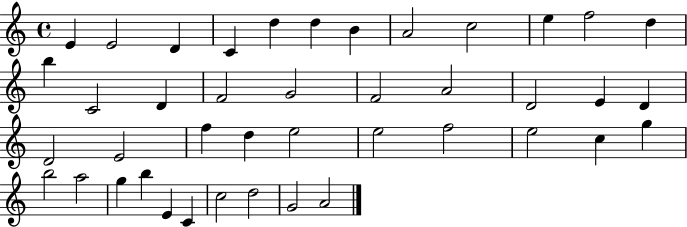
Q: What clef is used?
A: treble